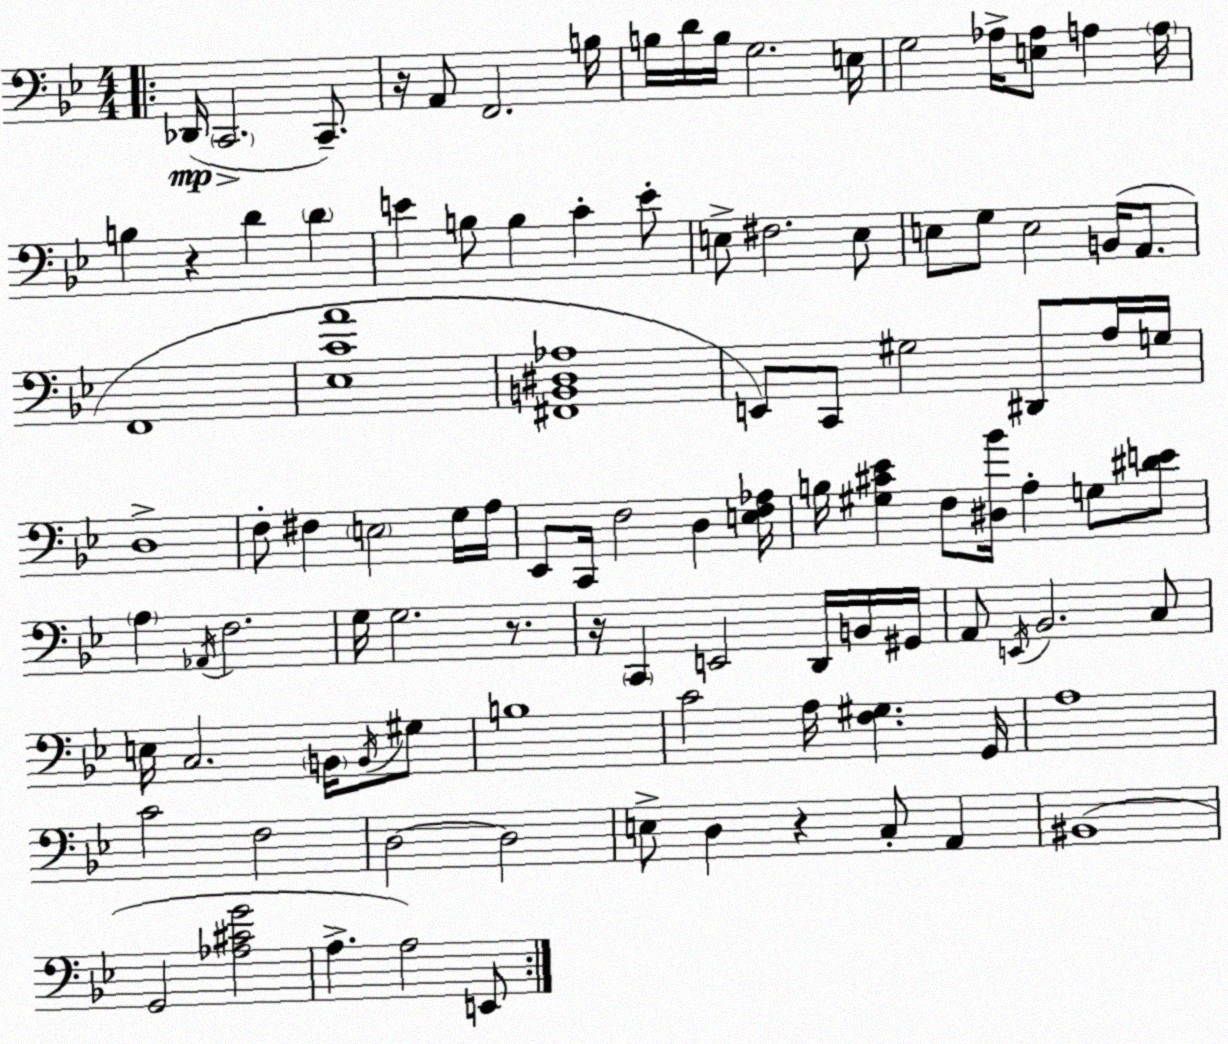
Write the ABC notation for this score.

X:1
T:
M:4/4
L:1/8
K:Bb clef=bass
|: (!mp!_D,,/2 !accent!C,,6 !tenuto!C,,3/2) | z/2 A,, F,,6 =B,/2 | =B,/2 D/2 =B,/2 G,6 =E,/2 | G,4 !accent!_A,/2 [=E,_A,] =A,2 =A,/2 |
=B,2 z2 D2 D2 | =E2 =B, =B,2 .C2 .=E | !accent!=E, ^F,6 =E, | =E, G, =E,4 (=B,,/2 A,,3/2 |
F,,8 | [E,CA]8 | [^F,,=B,,^D,_A,]8 | =E,,) C,, ^G,4 ^D,, A,/2 =G,/2 |
!accent!D,8 | .F, ^F,2 =E,4 G,/2 A,/2 | E,, C,,/2 F,4 D,2 [=E,F,_A,]/2 | =B,/2 [^G,^CE]2 F, [^D,_B]/2 .A,2 =G, [^D=E] |
A,2 {/_A,,/2} F,6 | G,/2 G,6 z3/2 | z/2 C,,2 =E,,4 D,,/2 =B,,/2 ^G,,/2 | A,, {/=E,,/2} B,,6 C, |
=E,/2 C,6 =B,,/2 {/=B,,/2} ^G, | =B,8 | C4 A,/2 [F,^G,]3 =G,,/2 | A,8 |
C4 F,4 | D,4- D,4 | !accent!=E, D,2 z2 .C, A,,2 | (^B,,8 |
G,,4 [_A,^CG]4 | !accent!A,3 A,4) =E,, :|